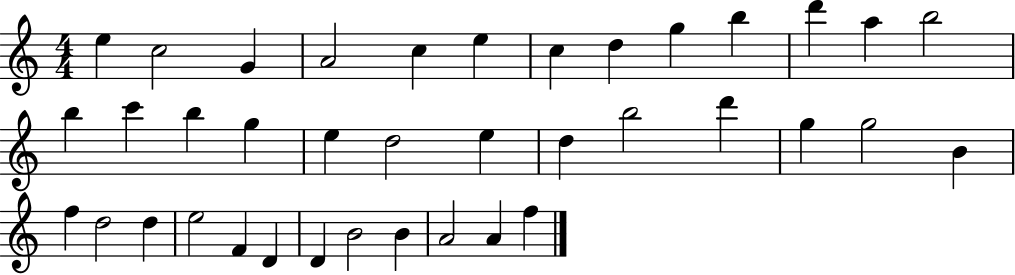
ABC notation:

X:1
T:
M:4/4
L:1/8
K:C
e2 c4 G2 | A4 c2 e2 | c2 d2 g2 b2 | d'2 a2 b4 |
b2 c'2 b2 g2 | e2 d4 e2 | d2 b4 d'2 | g2 g4 B2 |
f2 d4 d2 | e4 F2 D2 | D2 B4 B2 | A4 A2 f2 |]